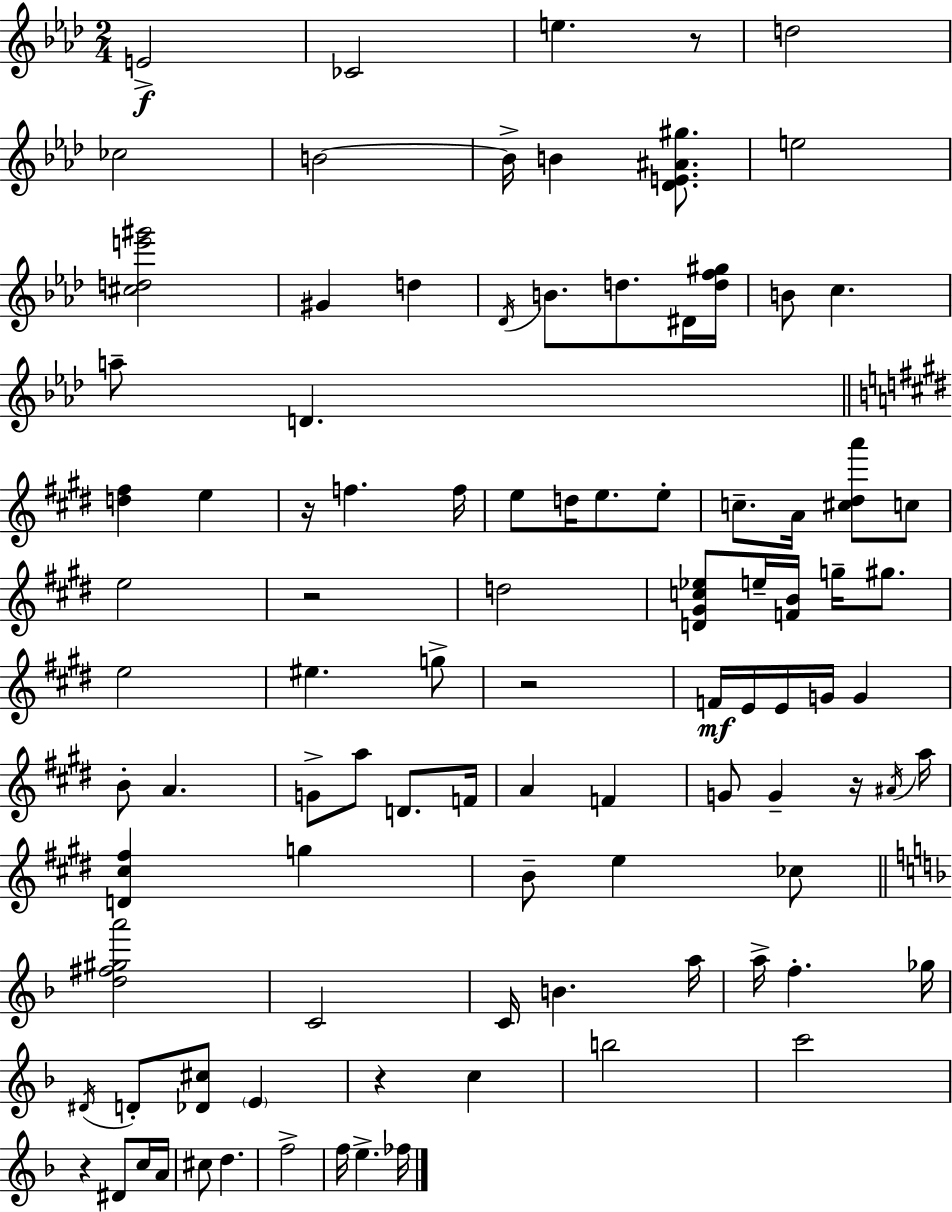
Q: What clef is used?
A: treble